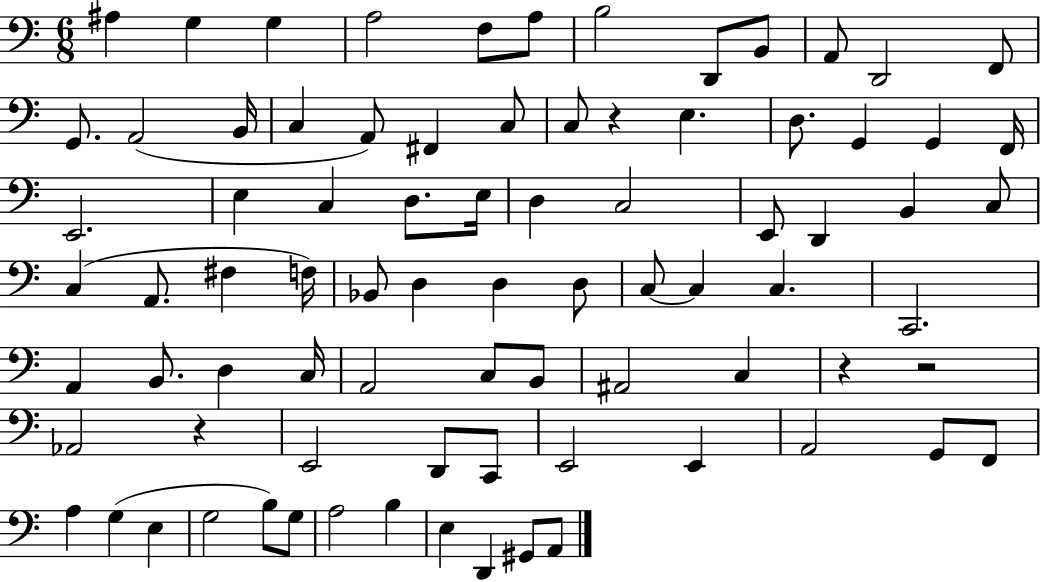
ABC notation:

X:1
T:
M:6/8
L:1/8
K:C clef=bass
^A,2 G,2 G,2 | A,4 F, A, | B,4 D,, B,, | A,, D,,4 F,, |
G,,3/2 (A,,4 B,,/2 | C,2 A,,) ^F,,2 C, | C, z2 E,3 | D,3/2 G,,2 G,,2 F,,/2 |
E,,6 | E,2 C,2 D,3/2 E,/2 | D,2 C,4 | E,, D,,2 B,,2 C, |
(C,2 A,,3/2 ^F,2 =F,/2) | _B,, D,2 D,2 D, | C,- C,2 C,3 | C,,6 |
A,,2 B,,3/2 D,2 C,/2 | A,,4 C, B,, | ^A,,4 C,2 | z2 z4 |
_A,,4 z2 | E,,4 D,, C,, | E,,4 E,,2 | A,,4 G,, F,, |
A,2 (G,2 E,2 | G,4 B,) G, | A,4 B,2 | E,2 D,,2 ^G,, A,, |]